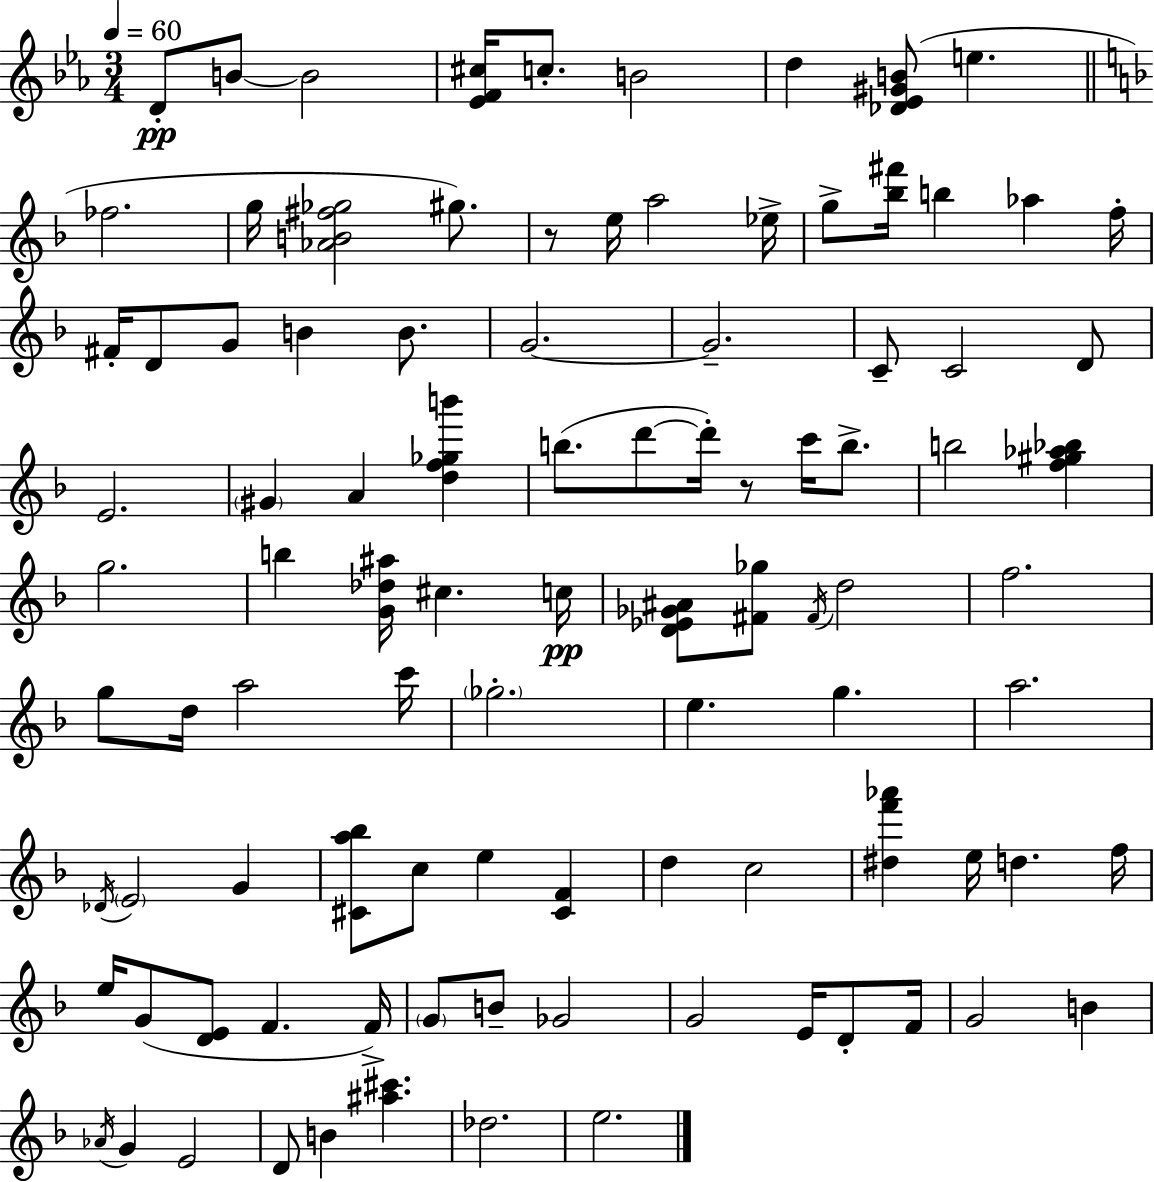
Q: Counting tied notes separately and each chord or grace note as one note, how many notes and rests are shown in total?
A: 97